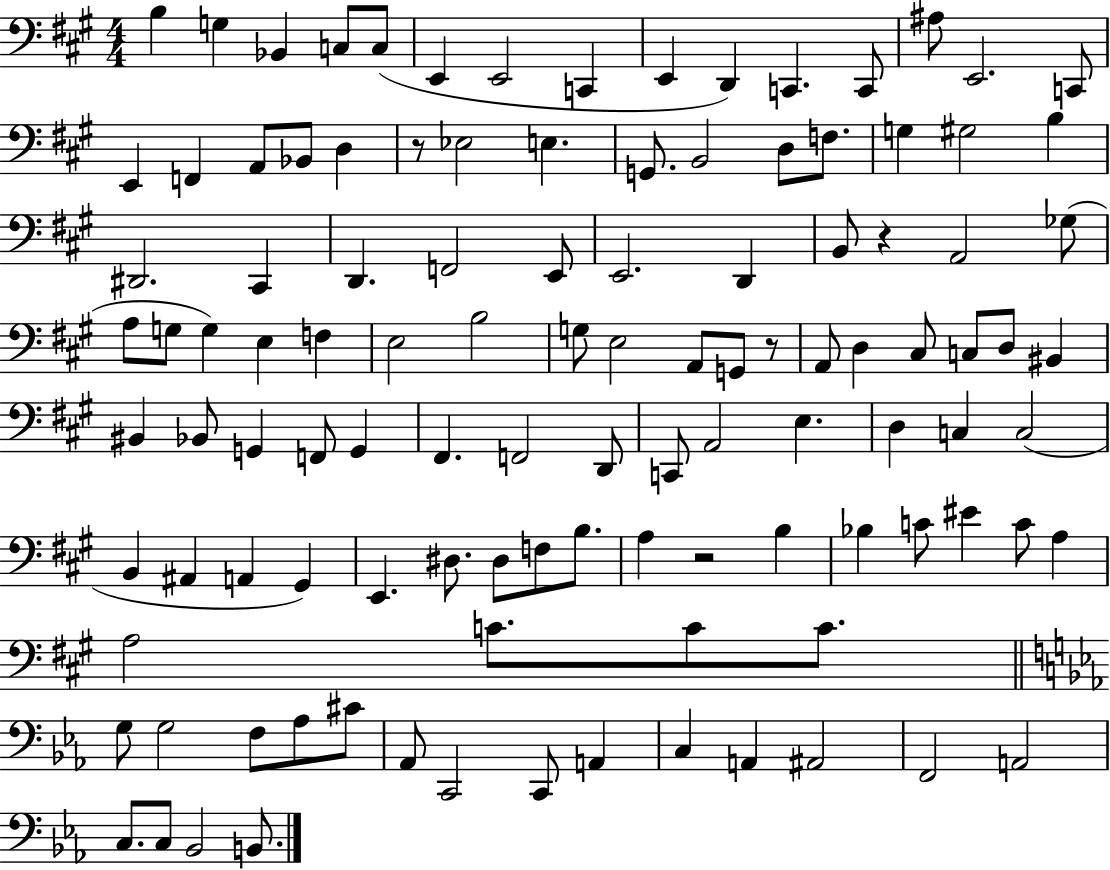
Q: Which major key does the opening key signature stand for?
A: A major